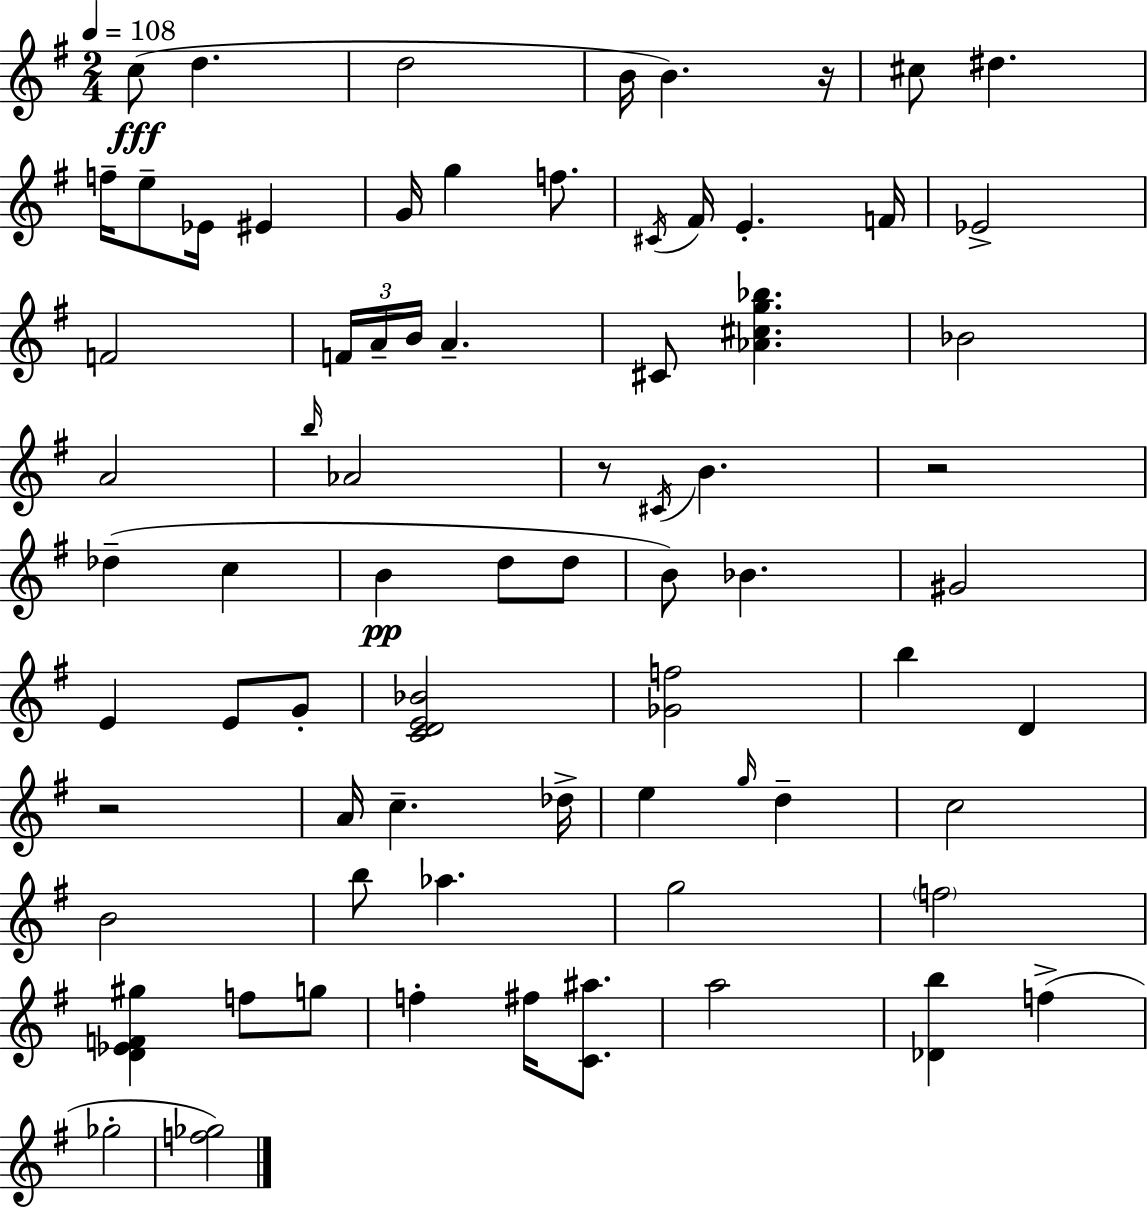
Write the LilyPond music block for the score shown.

{
  \clef treble
  \numericTimeSignature
  \time 2/4
  \key g \major
  \tempo 4 = 108
  c''8(\fff d''4. | d''2 | b'16 b'4.) r16 | cis''8 dis''4. | \break f''16-- e''8-- ees'16 eis'4 | g'16 g''4 f''8. | \acciaccatura { cis'16 } fis'16 e'4.-. f'16 | ees'2-> | \break f'2 | \tuplet 3/2 { f'16 a'16-- b'16 } a'4.-- | cis'8 <aes' cis'' g'' bes''>4. | bes'2 | \break a'2 | \grace { b''16 } aes'2 | r8 \acciaccatura { cis'16 } b'4. | r2 | \break des''4--( c''4 | b'4\pp d''8 d''8 | b'8) bes'4. | gis'2 | \break e'4 e'8 g'8-. | <c' d' e' bes'>2 | <ges' f''>2 | b''4 d'4 | \break r2 | a'16 c''4.-- des''16-> | e''4 \grace { g''16 } d''4-- | c''2 | \break b'2 | b''8 aes''4. | g''2 | \parenthesize f''2 | \break <d' ees' f' gis''>4 f''8 g''8 | f''4-. fis''16 <c' ais''>8. | a''2 | <des' b''>4 f''4->( | \break ges''2-. | <f'' ges''>2) | \bar "|."
}